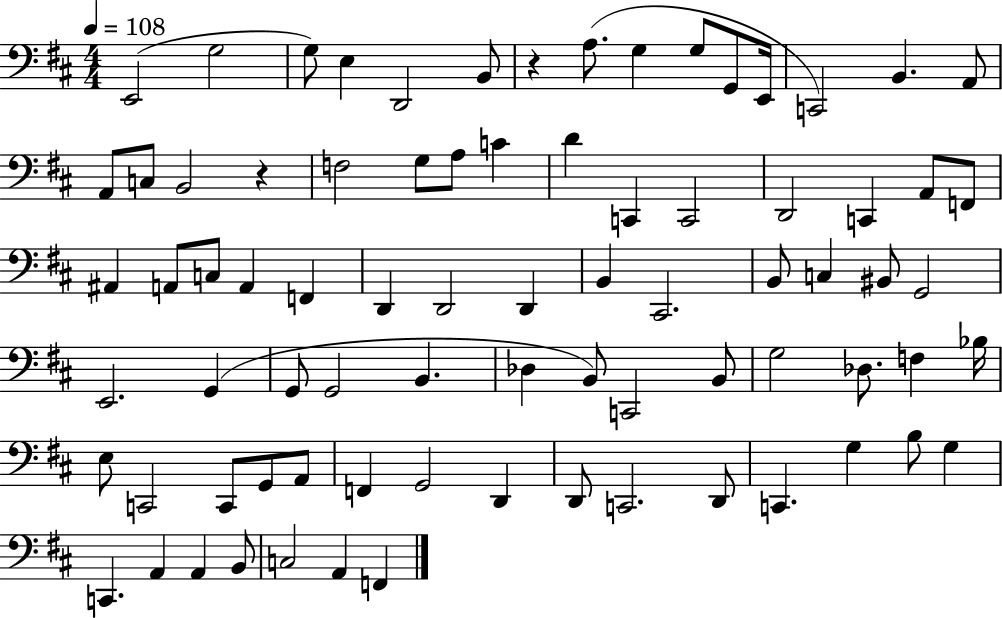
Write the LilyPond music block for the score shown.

{
  \clef bass
  \numericTimeSignature
  \time 4/4
  \key d \major
  \tempo 4 = 108
  e,2( g2 | g8) e4 d,2 b,8 | r4 a8.( g4 g8 g,8 e,16 | c,2) b,4. a,8 | \break a,8 c8 b,2 r4 | f2 g8 a8 c'4 | d'4 c,4 c,2 | d,2 c,4 a,8 f,8 | \break ais,4 a,8 c8 a,4 f,4 | d,4 d,2 d,4 | b,4 cis,2. | b,8 c4 bis,8 g,2 | \break e,2. g,4( | g,8 g,2 b,4. | des4 b,8) c,2 b,8 | g2 des8. f4 bes16 | \break e8 c,2 c,8 g,8 a,8 | f,4 g,2 d,4 | d,8 c,2. d,8 | c,4. g4 b8 g4 | \break c,4. a,4 a,4 b,8 | c2 a,4 f,4 | \bar "|."
}